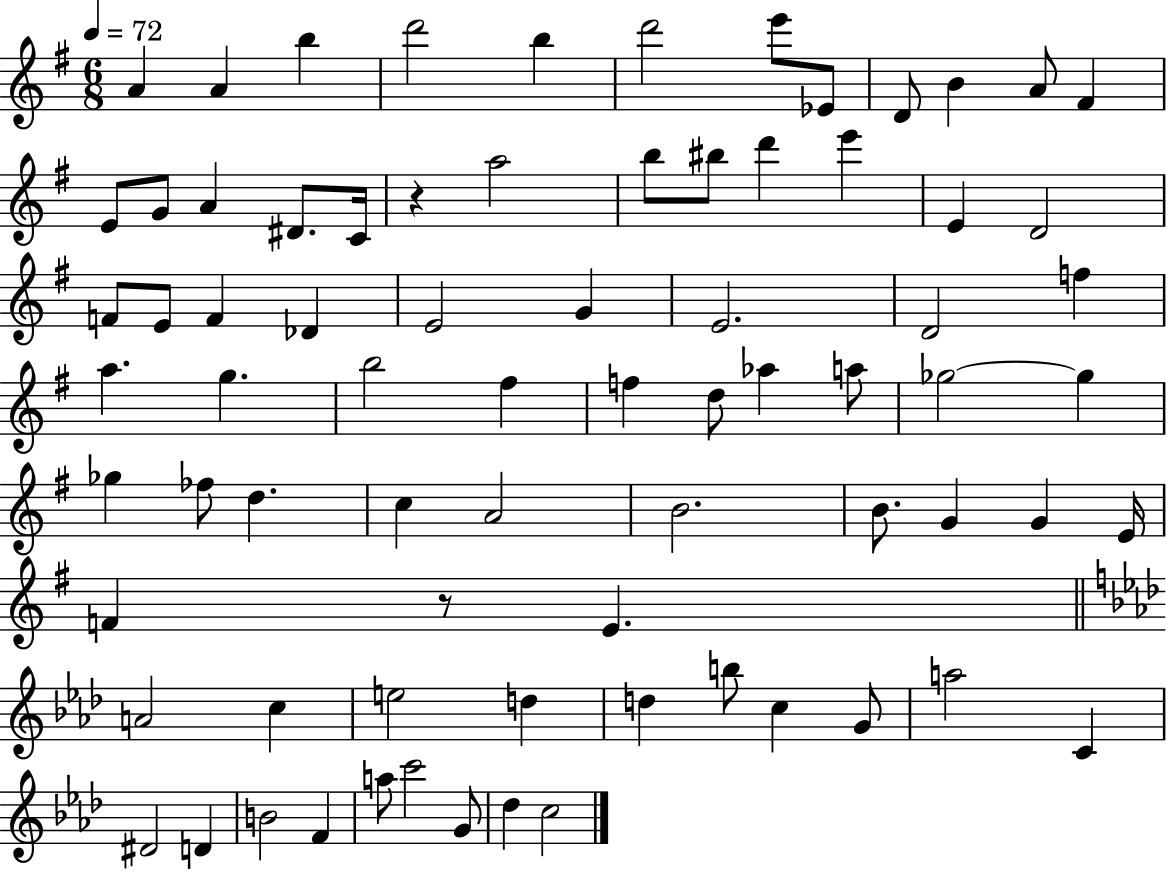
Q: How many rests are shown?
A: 2